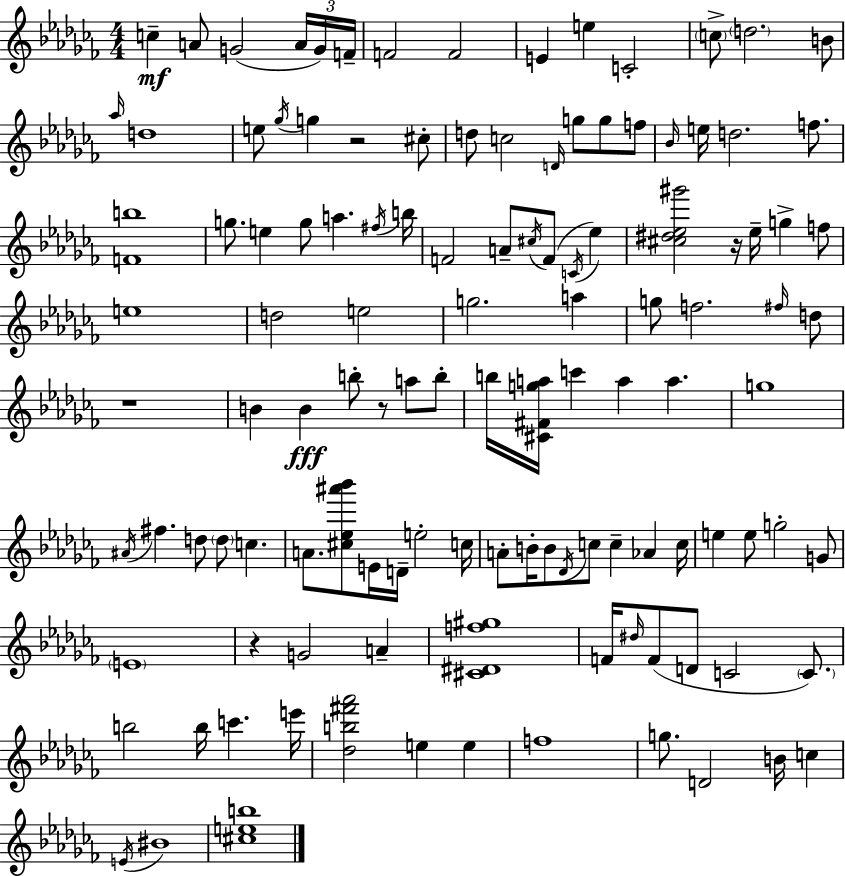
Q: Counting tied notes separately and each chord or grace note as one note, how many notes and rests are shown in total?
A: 120